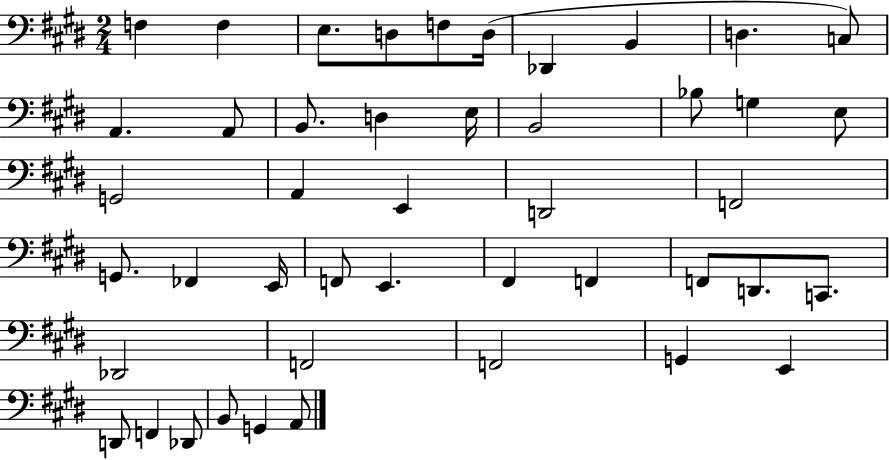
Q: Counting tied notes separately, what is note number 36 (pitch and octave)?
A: F2